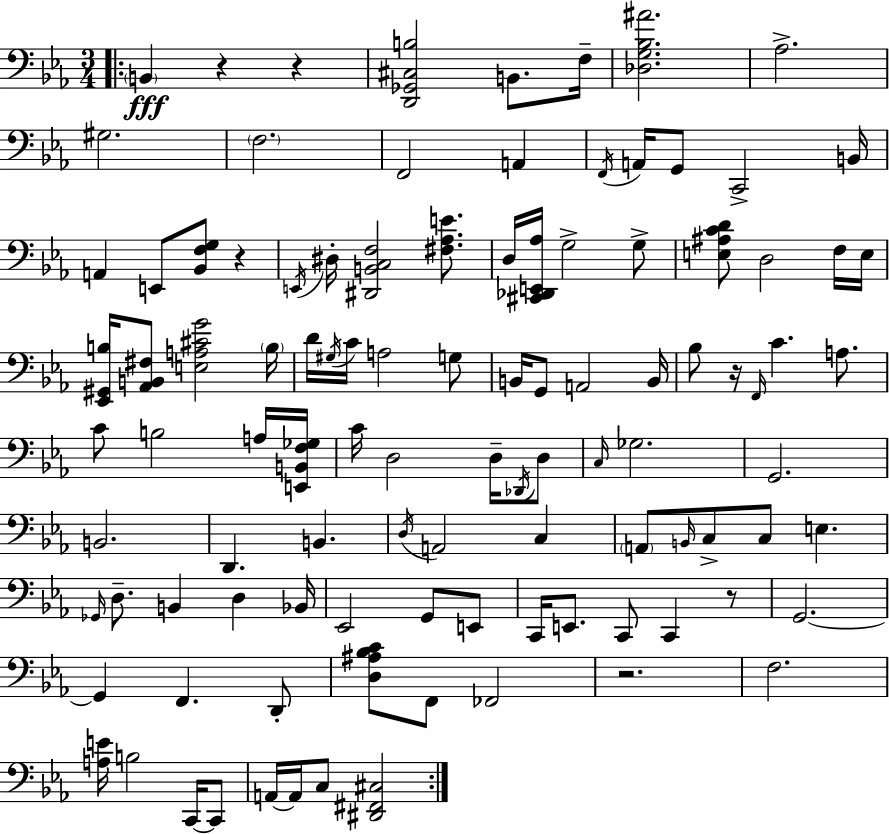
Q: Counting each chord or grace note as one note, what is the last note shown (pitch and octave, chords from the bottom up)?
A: [D#2,F#2,C#3]